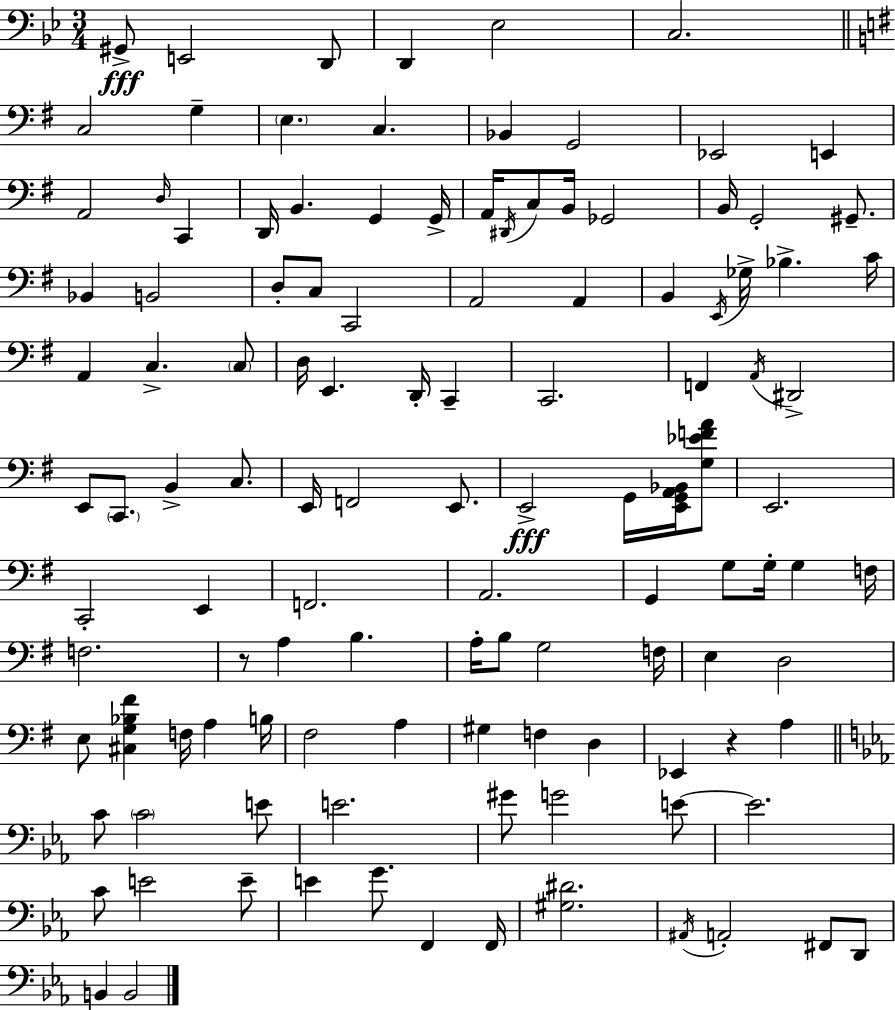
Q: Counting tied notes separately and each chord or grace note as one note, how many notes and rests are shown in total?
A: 118